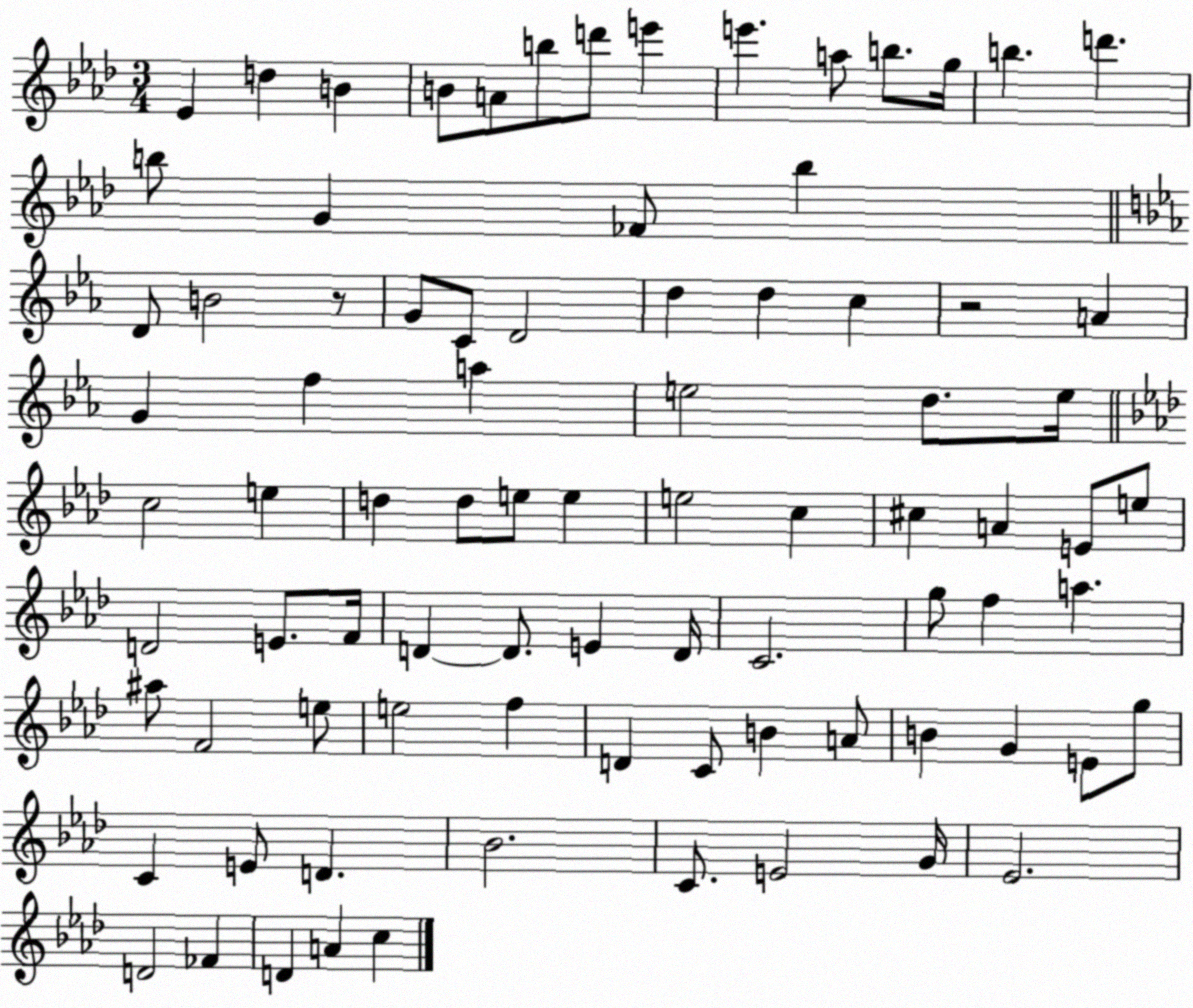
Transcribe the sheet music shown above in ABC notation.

X:1
T:
M:3/4
L:1/8
K:Ab
E2 =d2 =B2 | =B =A =b =d' =e'2 | =e'3 =a =b3/2 g/2 | =b3 =d'3 |
=b G2 _F =b2 ||
K:Eb
D =B4 z | G C D4 | d2 d2 c2 | z4 =A2 |
G2 f2 =a2 | =e4 d3/2 =e/2 ||
K:Ab
c4 =e2 | =d2 =d =e =e2 | =e4 c2 | ^c2 =A2 =E =e |
=D4 =E3/2 F/2 | =D2- =D3/2 =E2 =D/2 | C6 | g f2 =a3 |
^a F4 =e | =e4 f2 | =D2 C =B2 =A | =B2 G2 =E g |
C2 =E =D3 | B6 | C3/2 =E4 G/2 | E6 |
=D4 _F2 | =D2 =A2 c2 |]